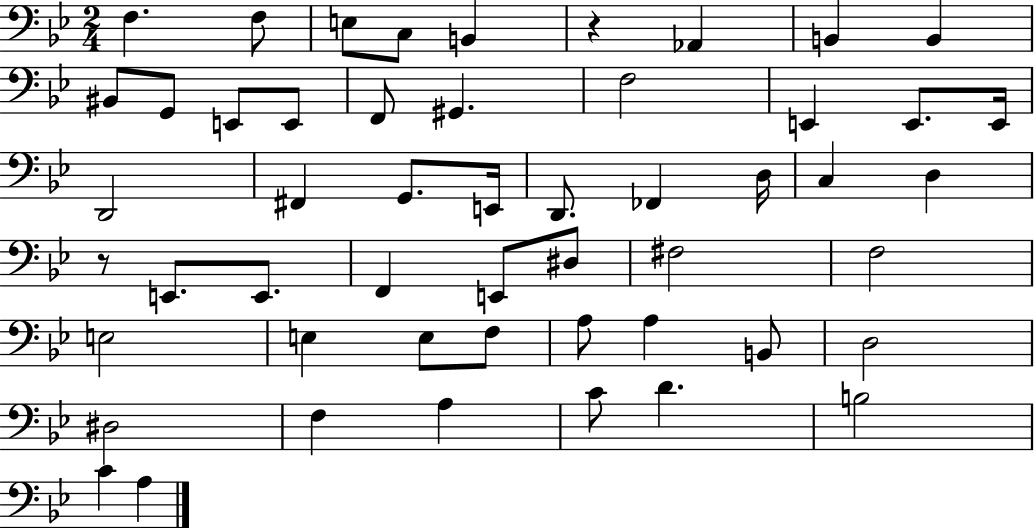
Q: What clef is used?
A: bass